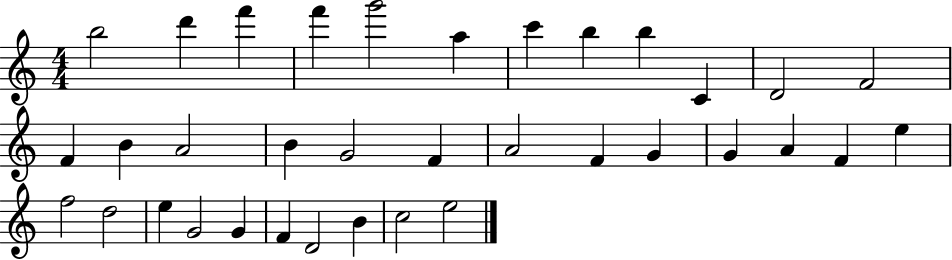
X:1
T:
M:4/4
L:1/8
K:C
b4 d'2 f'2 | f'2 g'4 a2 | c'2 b2 b2 C2 | D4 F4 |
F2 B2 A4 | B2 G4 F2 | A4 F2 G2 | G2 A2 F2 e2 |
f4 d4 | e2 G4 G2 | F2 D4 B2 | c4 e4 |]